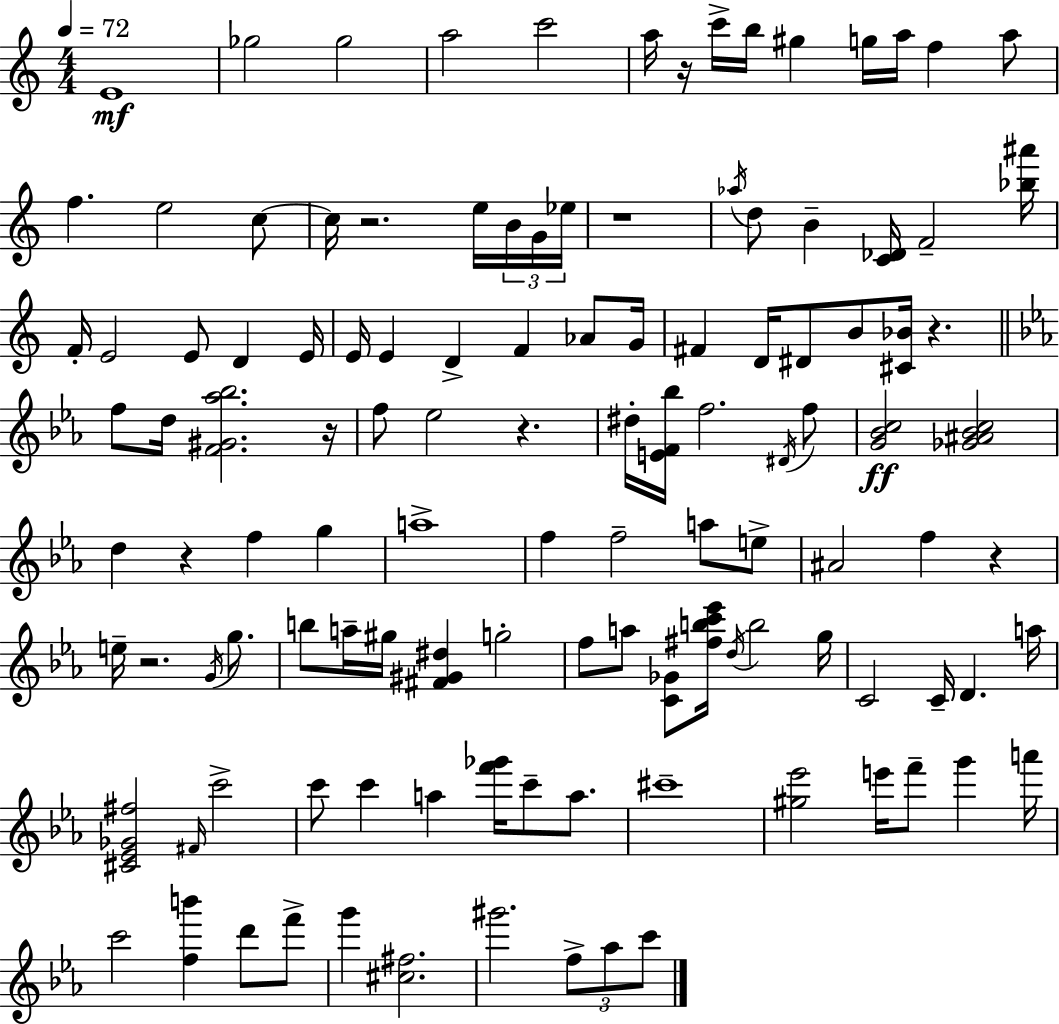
{
  \clef treble
  \numericTimeSignature
  \time 4/4
  \key a \minor
  \tempo 4 = 72
  e'1\mf | ges''2 ges''2 | a''2 c'''2 | a''16 r16 c'''16-> b''16 gis''4 g''16 a''16 f''4 a''8 | \break f''4. e''2 c''8~ | c''16 r2. e''16 \tuplet 3/2 { b'16 g'16 ees''16 } | r1 | \acciaccatura { aes''16 } d''8 b'4-- <c' des'>16 f'2-- <bes'' ais'''>16 | \break f'16-. e'2 e'8 d'4 e'16 | e'16 e'4 d'4-> f'4 aes'8 g'16 | fis'4 d'16 dis'8 b'8 <cis' bes'>16 r4. | \bar "||" \break \key ees \major f''8 d''16 <f' gis' aes'' bes''>2. r16 | f''8 ees''2 r4. | dis''16-. <e' f' bes''>16 f''2. \acciaccatura { dis'16 } f''8 | <g' bes' c''>2\ff <ges' ais' bes' c''>2 | \break d''4 r4 f''4 g''4 | a''1-> | f''4 f''2-- a''8 e''8-> | ais'2 f''4 r4 | \break e''16-- r2. \acciaccatura { g'16 } g''8. | b''8 a''16-- gis''16 <fis' gis' dis''>4 g''2-. | f''8 a''8 <c' ges'>8 <fis'' b'' c''' ees'''>16 \acciaccatura { d''16 } b''2 g''16 | c'2 c'16-- d'4. a''16 | \break <cis' ees' ges' fis''>2 \grace { fis'16 } c'''2-> | c'''8 c'''4 a''4 <f''' ges'''>16 c'''8-- a''8. | cis'''1-- | <gis'' ees'''>2 e'''16 f'''8-- g'''4 a'''16 | \break c'''2 <f'' b'''>4 d'''8 f'''8-> | g'''4 <cis'' fis''>2. | gis'''2. \tuplet 3/2 { f''8-> aes''8 c'''8 } | \bar "|."
}